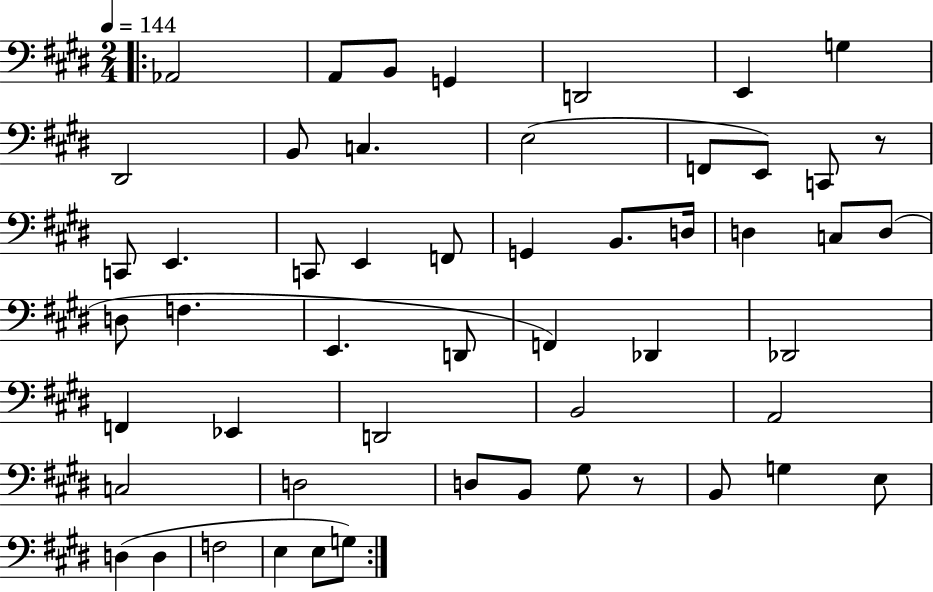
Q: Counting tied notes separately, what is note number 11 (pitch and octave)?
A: E3